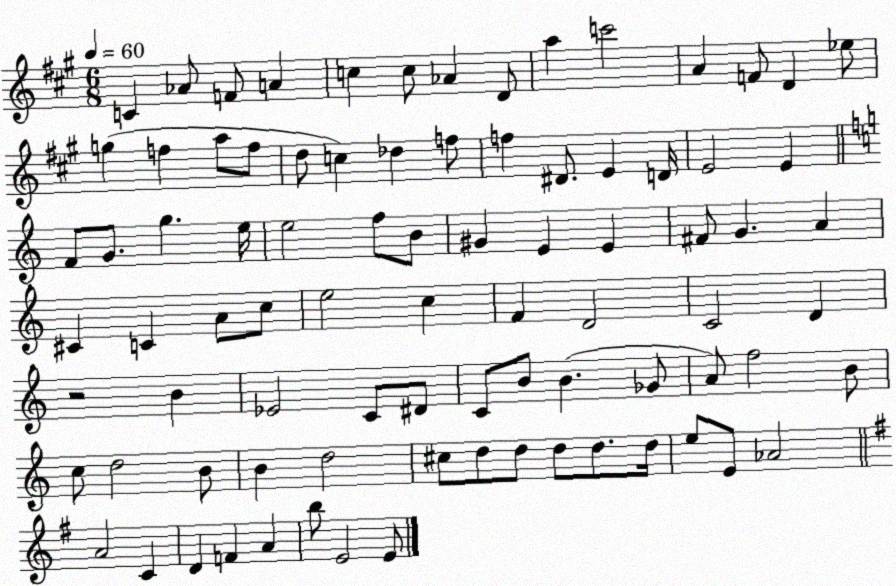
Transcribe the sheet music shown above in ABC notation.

X:1
T:
M:6/8
L:1/8
Q:1/4=60
K:A
=C2 _A =F =A2 | =c2 =c _A2 D | a2 =c'4 | A2 =F D2 _e |
(=g2 =f2 a =f | d =c2) _d2 =f | =f2 ^D3/2 E2 =D/2 | E4 E2 ||
K:C
F G3/2 g3 e/2 | e4 f B | ^G2 E2 E2 | ^F G3 A2 |
^C2 =C2 A =c | e4 c2 | F2 D4 | C4 D2 |
z4 B2 | _E4 C ^D | C B (B3 _G | A) f4 B |
c d4 B | B2 d4 | ^c d d d d3/2 d/2 | e E _A4 ||
K:G
A4 C2 | D2 =F2 A2 | b E4 E |]